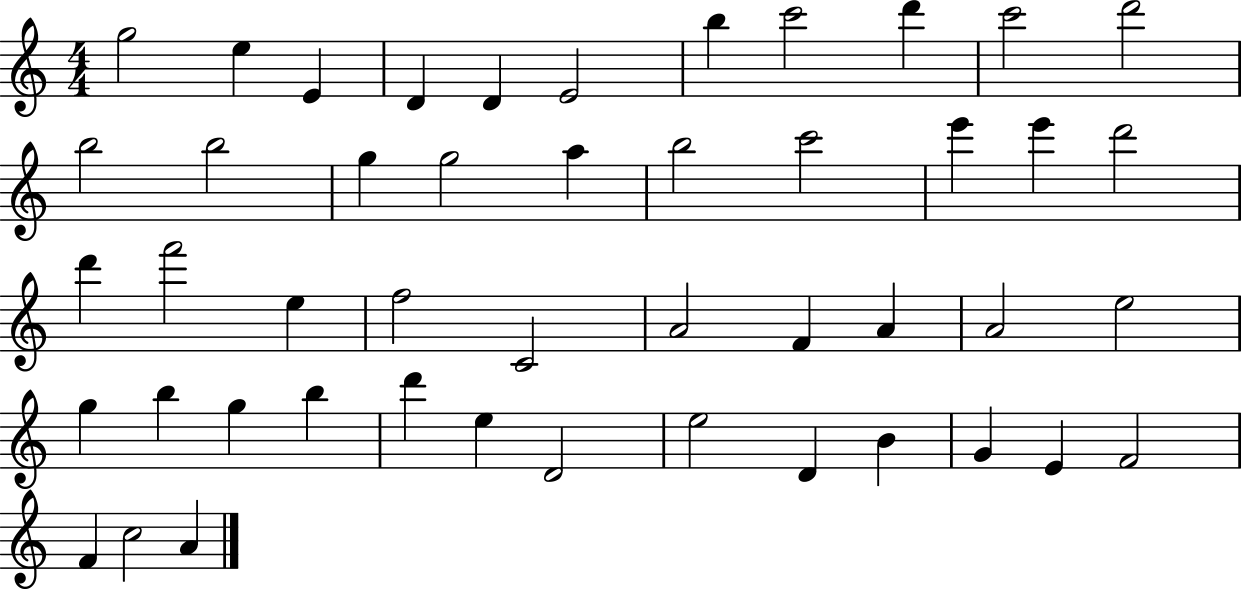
G5/h E5/q E4/q D4/q D4/q E4/h B5/q C6/h D6/q C6/h D6/h B5/h B5/h G5/q G5/h A5/q B5/h C6/h E6/q E6/q D6/h D6/q F6/h E5/q F5/h C4/h A4/h F4/q A4/q A4/h E5/h G5/q B5/q G5/q B5/q D6/q E5/q D4/h E5/h D4/q B4/q G4/q E4/q F4/h F4/q C5/h A4/q